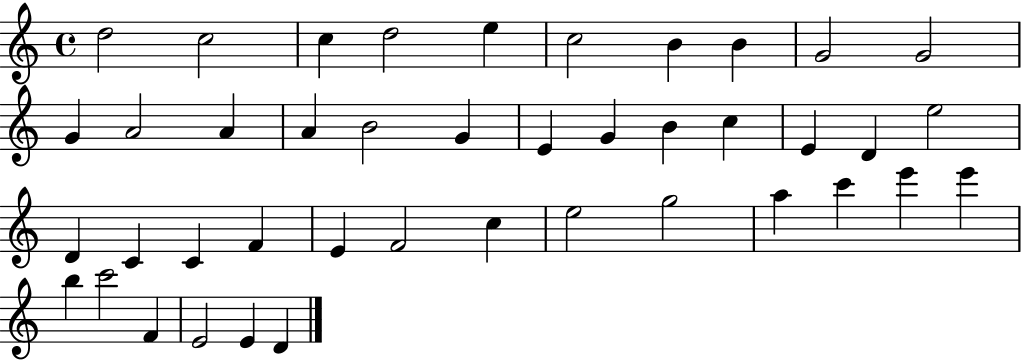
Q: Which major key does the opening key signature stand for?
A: C major